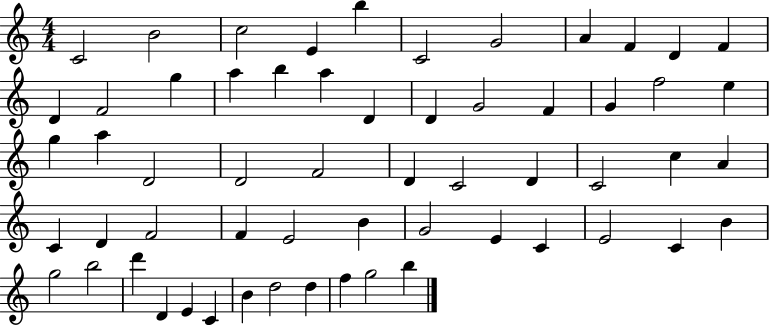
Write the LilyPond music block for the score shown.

{
  \clef treble
  \numericTimeSignature
  \time 4/4
  \key c \major
  c'2 b'2 | c''2 e'4 b''4 | c'2 g'2 | a'4 f'4 d'4 f'4 | \break d'4 f'2 g''4 | a''4 b''4 a''4 d'4 | d'4 g'2 f'4 | g'4 f''2 e''4 | \break g''4 a''4 d'2 | d'2 f'2 | d'4 c'2 d'4 | c'2 c''4 a'4 | \break c'4 d'4 f'2 | f'4 e'2 b'4 | g'2 e'4 c'4 | e'2 c'4 b'4 | \break g''2 b''2 | d'''4 d'4 e'4 c'4 | b'4 d''2 d''4 | f''4 g''2 b''4 | \break \bar "|."
}